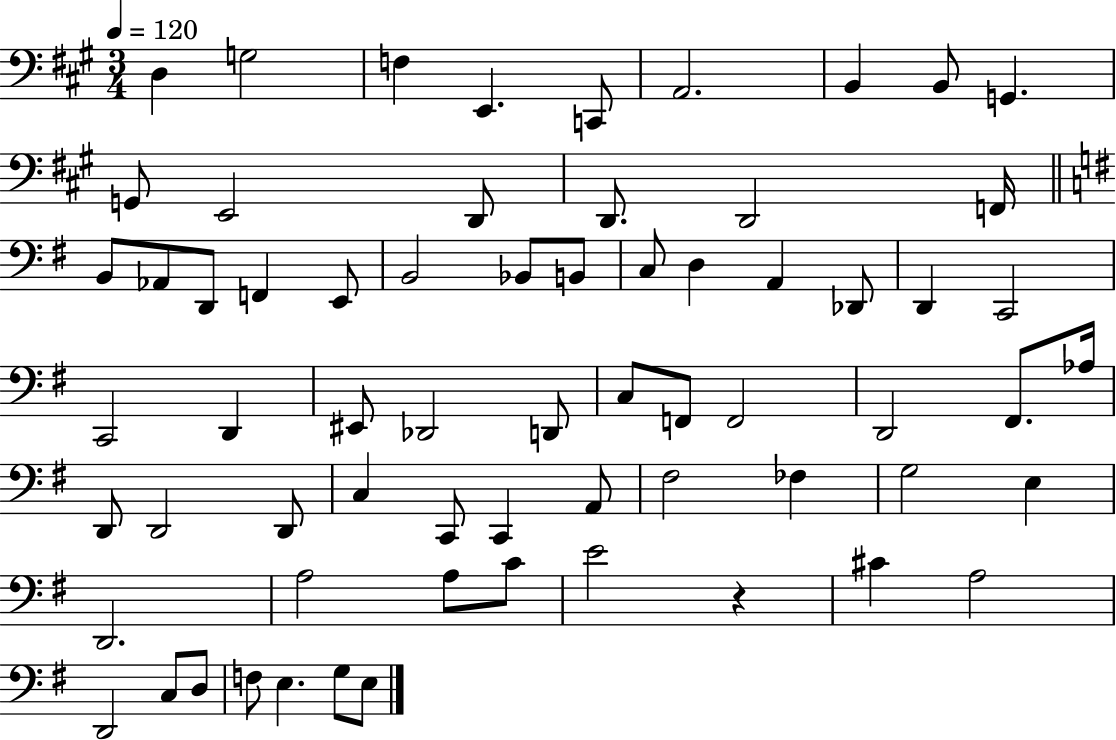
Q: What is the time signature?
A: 3/4